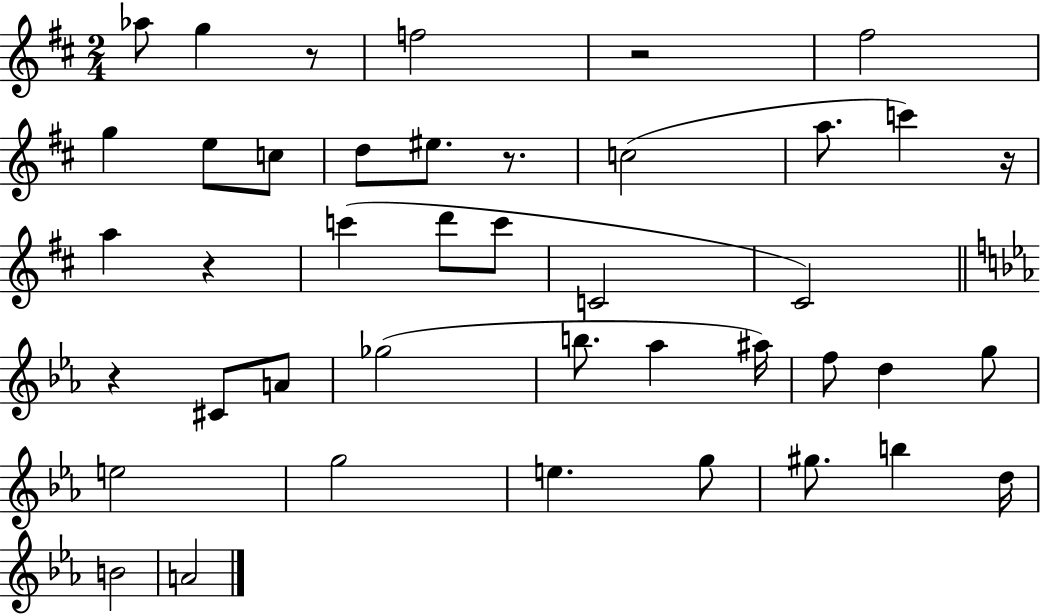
Ab5/e G5/q R/e F5/h R/h F#5/h G5/q E5/e C5/e D5/e E#5/e. R/e. C5/h A5/e. C6/q R/s A5/q R/q C6/q D6/e C6/e C4/h C#4/h R/q C#4/e A4/e Gb5/h B5/e. Ab5/q A#5/s F5/e D5/q G5/e E5/h G5/h E5/q. G5/e G#5/e. B5/q D5/s B4/h A4/h